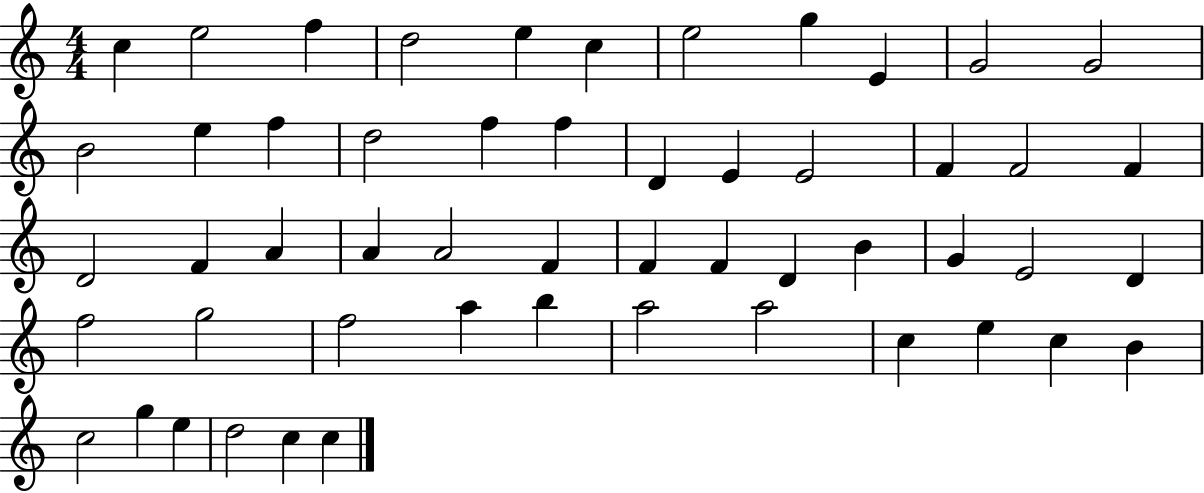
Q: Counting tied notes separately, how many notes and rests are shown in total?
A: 53